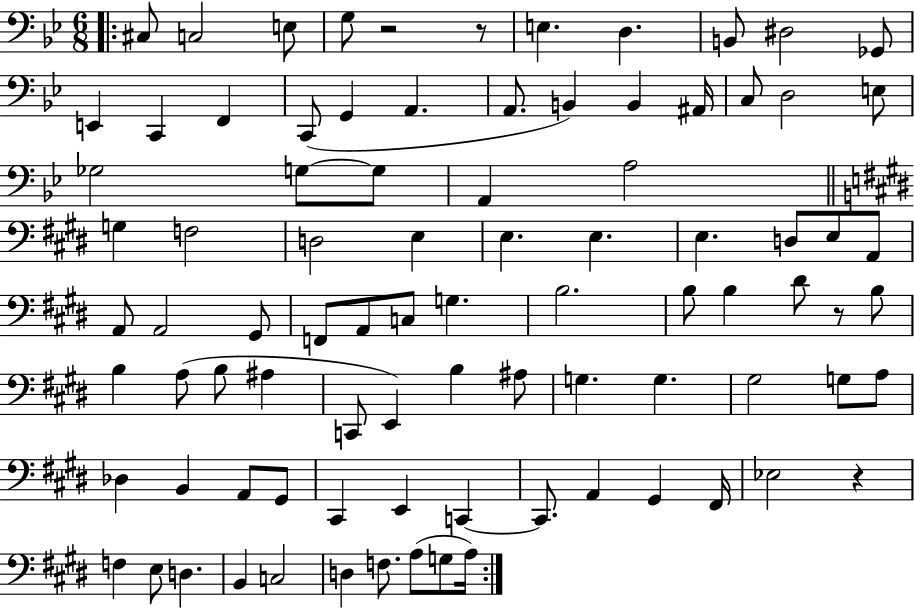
C#3/e C3/h E3/e G3/e R/h R/e E3/q. D3/q. B2/e D#3/h Gb2/e E2/q C2/q F2/q C2/e G2/q A2/q. A2/e. B2/q B2/q A#2/s C3/e D3/h E3/e Gb3/h G3/e G3/e A2/q A3/h G3/q F3/h D3/h E3/q E3/q. E3/q. E3/q. D3/e E3/e A2/e A2/e A2/h G#2/e F2/e A2/e C3/e G3/q. B3/h. B3/e B3/q D#4/e R/e B3/e B3/q A3/e B3/e A#3/q C2/e E2/q B3/q A#3/e G3/q. G3/q. G#3/h G3/e A3/e Db3/q B2/q A2/e G#2/e C#2/q E2/q C2/q C2/e. A2/q G#2/q F#2/s Eb3/h R/q F3/q E3/e D3/q. B2/q C3/h D3/q F3/e. A3/e G3/e A3/s